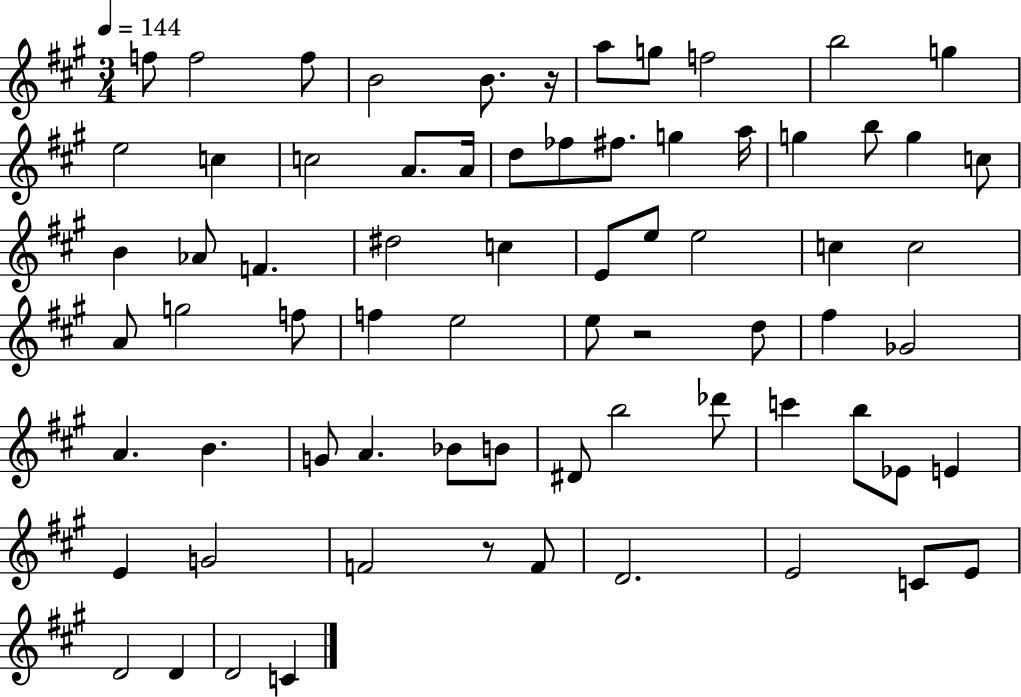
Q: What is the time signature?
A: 3/4